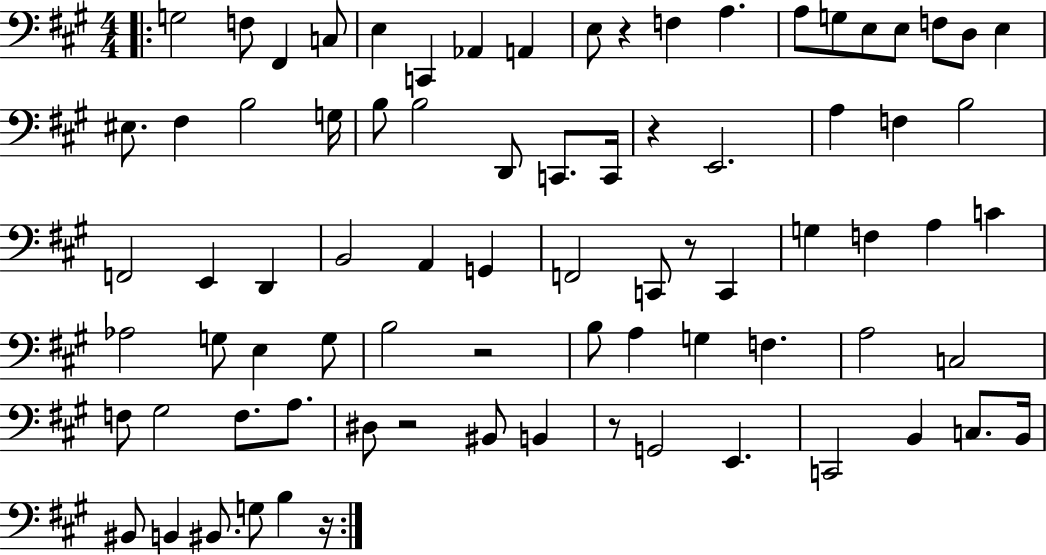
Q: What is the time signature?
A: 4/4